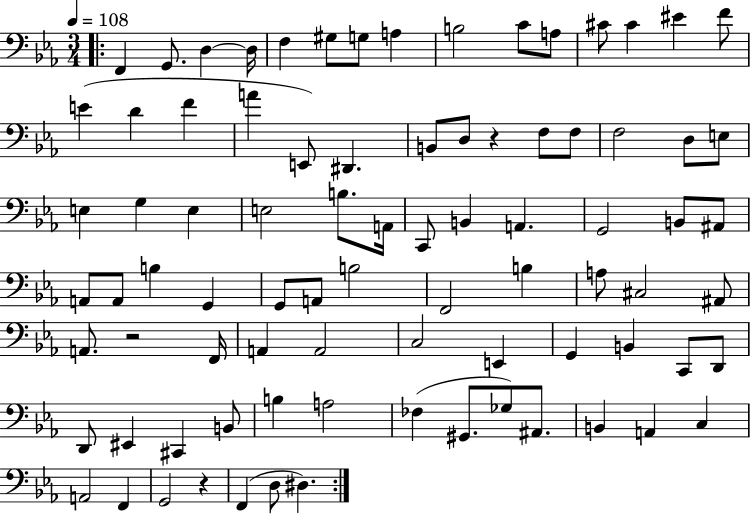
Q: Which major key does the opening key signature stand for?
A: Eb major